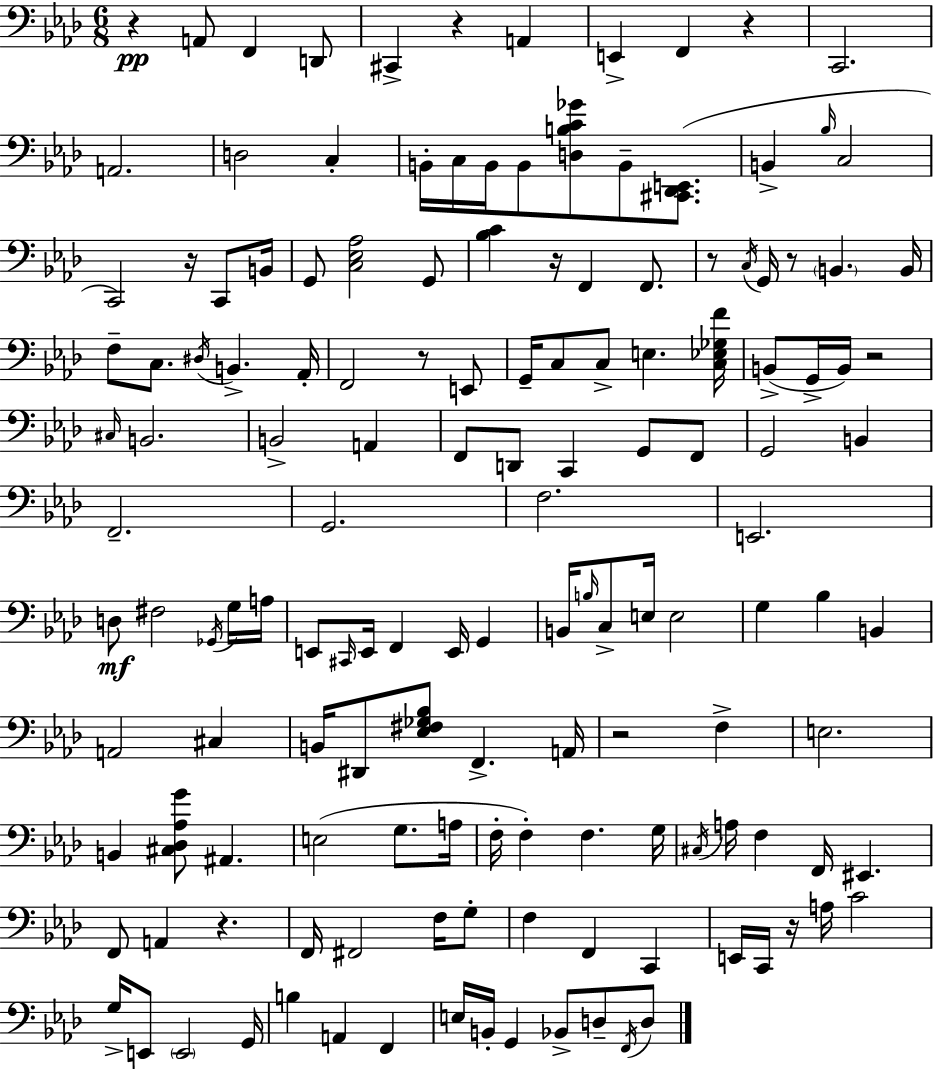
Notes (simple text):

R/q A2/e F2/q D2/e C#2/q R/q A2/q E2/q F2/q R/q C2/h. A2/h. D3/h C3/q B2/s C3/s B2/s B2/e [D3,B3,C4,Gb4]/e B2/e [C#2,Db2,E2]/e. B2/q {Bb3/s} C3/h C2/h R/s C2/e B2/s G2/e [C3,Eb3,Ab3]/h G2/e [Bb3,C4]/q R/s F2/q F2/e. R/e {C3/s} G2/s R/e B2/q. B2/s F3/e C3/e. {D#3/s} B2/q. Ab2/s F2/h R/e E2/e G2/s C3/e C3/e E3/q. [C3,Eb3,Gb3,F4]/s B2/e G2/s B2/s R/h {C#3/s} B2/h. B2/h A2/q F2/e D2/e C2/q G2/e F2/e G2/h B2/q F2/h. G2/h. F3/h. E2/h. D3/e F#3/h {Gb2/s} G3/s A3/s E2/e {C#2/s} E2/s F2/q E2/s G2/q B2/s {B3/s} C3/e E3/s E3/h G3/q Bb3/q B2/q A2/h C#3/q B2/s D#2/e [Eb3,F#3,Gb3,Bb3]/e F2/q. A2/s R/h F3/q E3/h. B2/q [C#3,Db3,Ab3,G4]/e A#2/q. E3/h G3/e. A3/s F3/s F3/q F3/q. G3/s {C#3/s} A3/s F3/q F2/s E#2/q. F2/e A2/q R/q. F2/s F#2/h F3/s G3/e F3/q F2/q C2/q E2/s C2/s R/s A3/s C4/h G3/s E2/e E2/h G2/s B3/q A2/q F2/q E3/s B2/s G2/q Bb2/e D3/e {F2/s} D3/e